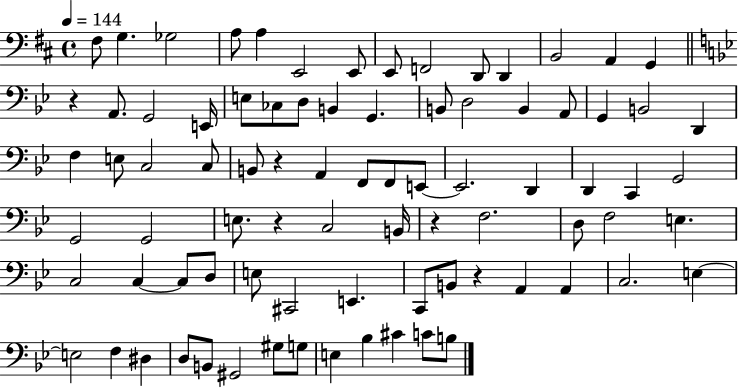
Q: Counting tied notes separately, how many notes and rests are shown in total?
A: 83